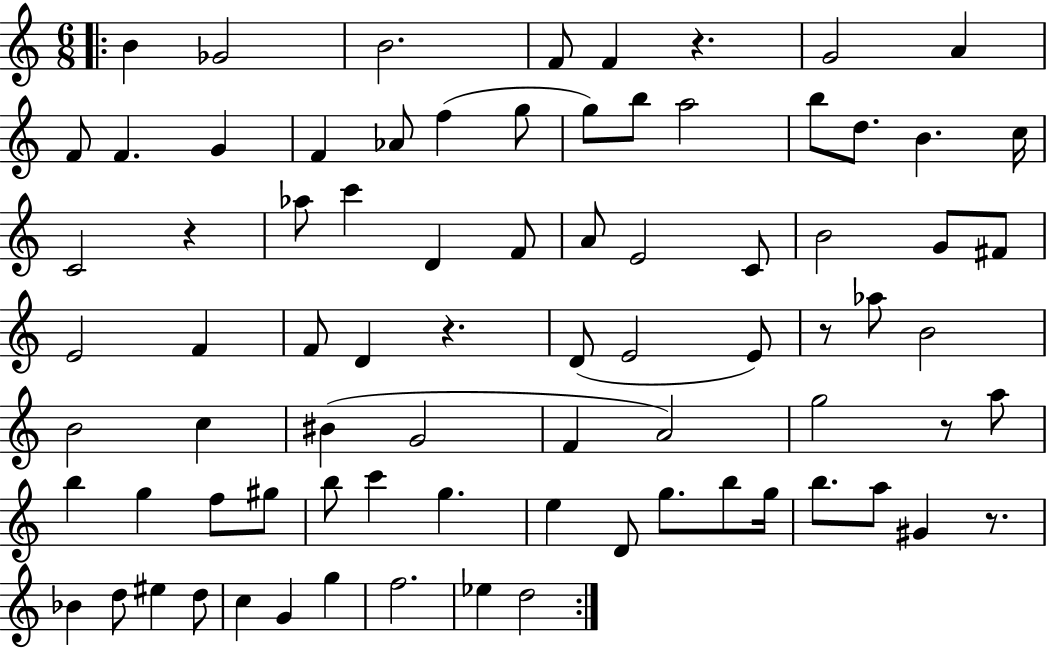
B4/q Gb4/h B4/h. F4/e F4/q R/q. G4/h A4/q F4/e F4/q. G4/q F4/q Ab4/e F5/q G5/e G5/e B5/e A5/h B5/e D5/e. B4/q. C5/s C4/h R/q Ab5/e C6/q D4/q F4/e A4/e E4/h C4/e B4/h G4/e F#4/e E4/h F4/q F4/e D4/q R/q. D4/e E4/h E4/e R/e Ab5/e B4/h B4/h C5/q B#4/q G4/h F4/q A4/h G5/h R/e A5/e B5/q G5/q F5/e G#5/e B5/e C6/q G5/q. E5/q D4/e G5/e. B5/e G5/s B5/e. A5/e G#4/q R/e. Bb4/q D5/e E#5/q D5/e C5/q G4/q G5/q F5/h. Eb5/q D5/h